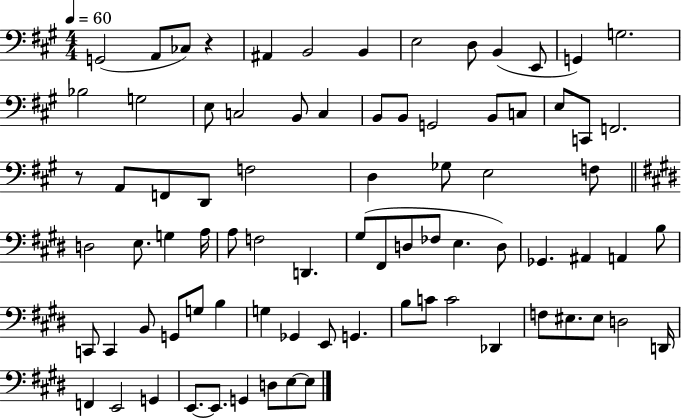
{
  \clef bass
  \numericTimeSignature
  \time 4/4
  \key a \major
  \tempo 4 = 60
  g,2( a,8 ces8) r4 | ais,4 b,2 b,4 | e2 d8 b,4( e,8 | g,4) g2. | \break bes2 g2 | e8 c2 b,8 c4 | b,8 b,8 g,2 b,8 c8 | e8 c,8 f,2. | \break r8 a,8 f,8 d,8 f2 | d4 ges8 e2 f8 | \bar "||" \break \key e \major d2 e8. g4 a16 | a8 f2 d,4. | gis8( fis,8 d8 fes8 e4. d8) | ges,4. ais,4 a,4 b8 | \break c,8 c,4 b,8 g,8 g8 b4 | g4 ges,4 e,8 g,4. | b8 c'8 c'2 des,4 | f8 eis8. eis8 d2 d,16 | \break f,4 e,2 g,4 | e,8.~ e,8. g,4 d8 e8~ e8 | \bar "|."
}